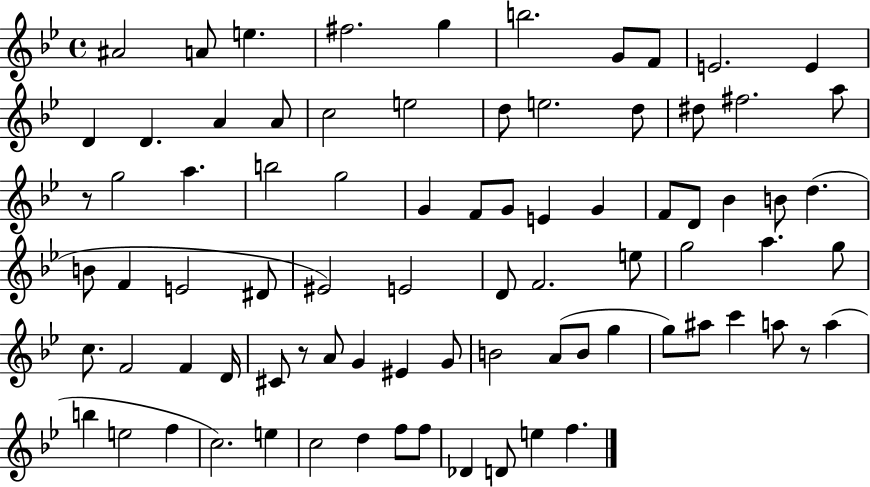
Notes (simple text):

A#4/h A4/e E5/q. F#5/h. G5/q B5/h. G4/e F4/e E4/h. E4/q D4/q D4/q. A4/q A4/e C5/h E5/h D5/e E5/h. D5/e D#5/e F#5/h. A5/e R/e G5/h A5/q. B5/h G5/h G4/q F4/e G4/e E4/q G4/q F4/e D4/e Bb4/q B4/e D5/q. B4/e F4/q E4/h D#4/e E#4/h E4/h D4/e F4/h. E5/e G5/h A5/q. G5/e C5/e. F4/h F4/q D4/s C#4/e R/e A4/e G4/q E#4/q G4/e B4/h A4/e B4/e G5/q G5/e A#5/e C6/q A5/e R/e A5/q B5/q E5/h F5/q C5/h. E5/q C5/h D5/q F5/e F5/e Db4/q D4/e E5/q F5/q.